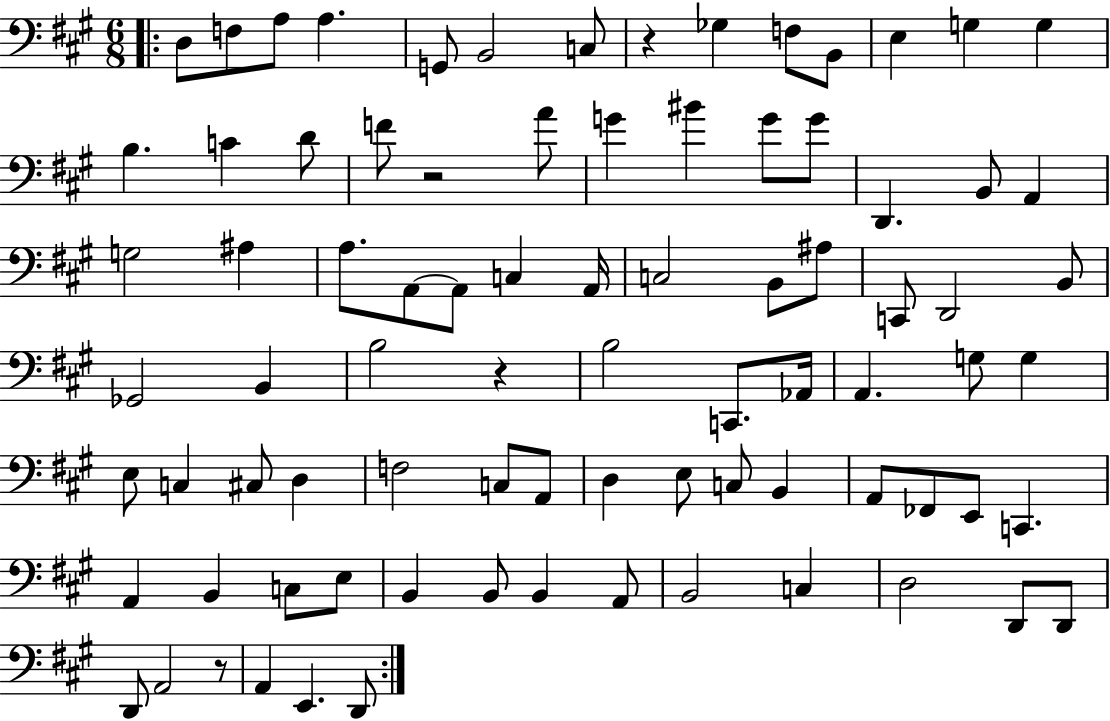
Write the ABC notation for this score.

X:1
T:
M:6/8
L:1/8
K:A clef=bass
|: D, =F, A, A,3 | =G,, B,,4 =C, | z2 _G,2 =F, B,, | E,2 =G,2 =G,2 |
B,3 =C2 D | =F z4 A | =G2 ^B2 =G =G | D,,3 B,, A,,2 |
=G,4 ^A,2 | A,3/2 A,,- A,, =C,2 A,,/2 | =C,4 B,, ^A, | =C,, D,,4 B,, |
_G,,4 B,,2 | B,4 z2 | B,4 =C,,3/2 _A,,/2 | A,,3 =G, =G,2 |
E, =C,2 ^C, D,2 | =F,4 =C, A,, | D,2 E, =C, B,,2 | A,, _F,, E,, =C,,3 |
A,,2 B,,2 =C, E, | B,,2 B,, B,,2 A,, | B,,4 =C,2 | D,4 D,, D,, |
D,, A,,4 z | A,,2 E,,3 D,, :|